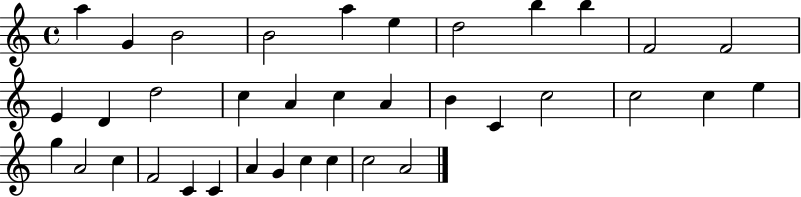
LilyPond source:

{
  \clef treble
  \time 4/4
  \defaultTimeSignature
  \key c \major
  a''4 g'4 b'2 | b'2 a''4 e''4 | d''2 b''4 b''4 | f'2 f'2 | \break e'4 d'4 d''2 | c''4 a'4 c''4 a'4 | b'4 c'4 c''2 | c''2 c''4 e''4 | \break g''4 a'2 c''4 | f'2 c'4 c'4 | a'4 g'4 c''4 c''4 | c''2 a'2 | \break \bar "|."
}